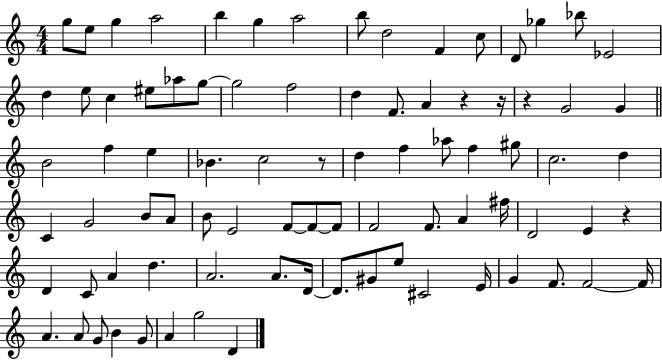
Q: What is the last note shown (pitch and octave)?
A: D4